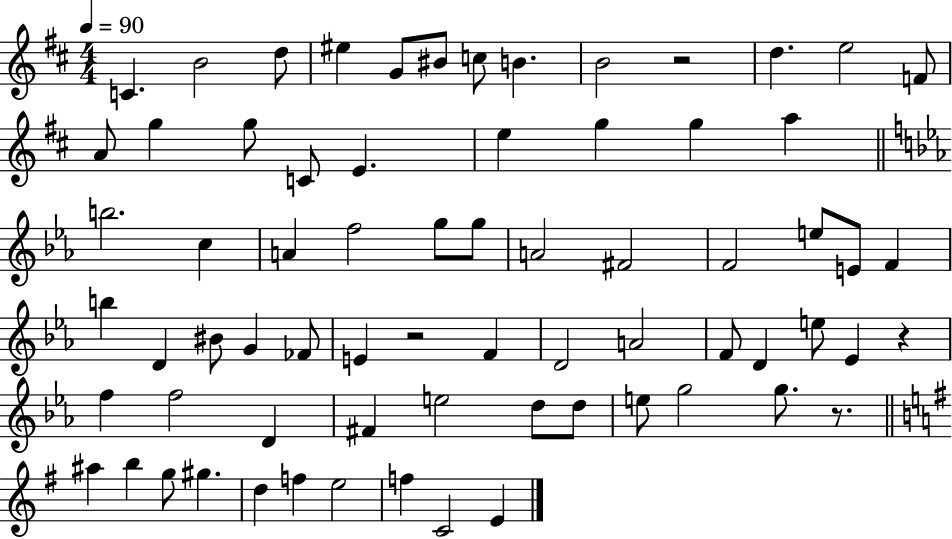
{
  \clef treble
  \numericTimeSignature
  \time 4/4
  \key d \major
  \tempo 4 = 90
  c'4. b'2 d''8 | eis''4 g'8 bis'8 c''8 b'4. | b'2 r2 | d''4. e''2 f'8 | \break a'8 g''4 g''8 c'8 e'4. | e''4 g''4 g''4 a''4 | \bar "||" \break \key ees \major b''2. c''4 | a'4 f''2 g''8 g''8 | a'2 fis'2 | f'2 e''8 e'8 f'4 | \break b''4 d'4 bis'8 g'4 fes'8 | e'4 r2 f'4 | d'2 a'2 | f'8 d'4 e''8 ees'4 r4 | \break f''4 f''2 d'4 | fis'4 e''2 d''8 d''8 | e''8 g''2 g''8. r8. | \bar "||" \break \key g \major ais''4 b''4 g''8 gis''4. | d''4 f''4 e''2 | f''4 c'2 e'4 | \bar "|."
}